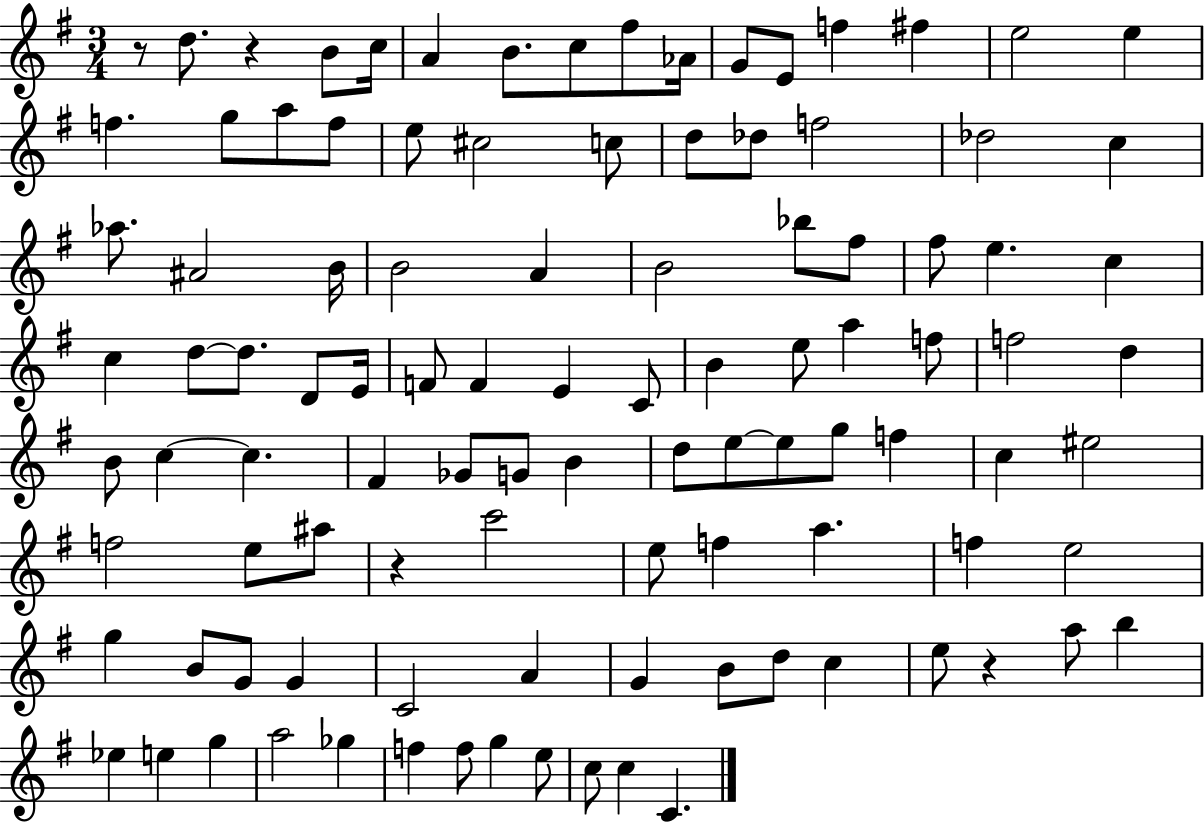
R/e D5/e. R/q B4/e C5/s A4/q B4/e. C5/e F#5/e Ab4/s G4/e E4/e F5/q F#5/q E5/h E5/q F5/q. G5/e A5/e F5/e E5/e C#5/h C5/e D5/e Db5/e F5/h Db5/h C5/q Ab5/e. A#4/h B4/s B4/h A4/q B4/h Bb5/e F#5/e F#5/e E5/q. C5/q C5/q D5/e D5/e. D4/e E4/s F4/e F4/q E4/q C4/e B4/q E5/e A5/q F5/e F5/h D5/q B4/e C5/q C5/q. F#4/q Gb4/e G4/e B4/q D5/e E5/e E5/e G5/e F5/q C5/q E#5/h F5/h E5/e A#5/e R/q C6/h E5/e F5/q A5/q. F5/q E5/h G5/q B4/e G4/e G4/q C4/h A4/q G4/q B4/e D5/e C5/q E5/e R/q A5/e B5/q Eb5/q E5/q G5/q A5/h Gb5/q F5/q F5/e G5/q E5/e C5/e C5/q C4/q.